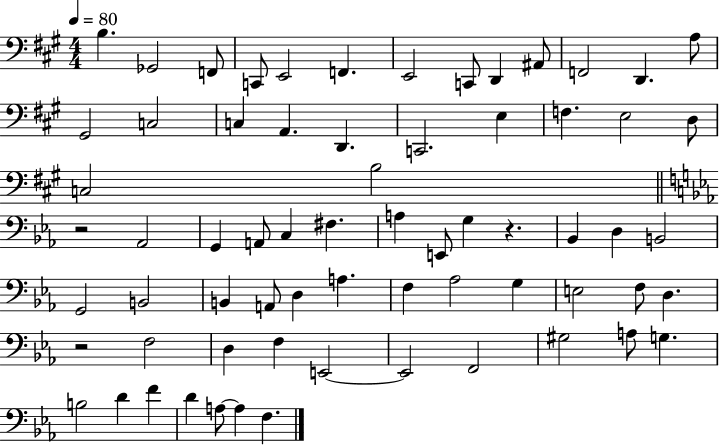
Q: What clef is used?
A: bass